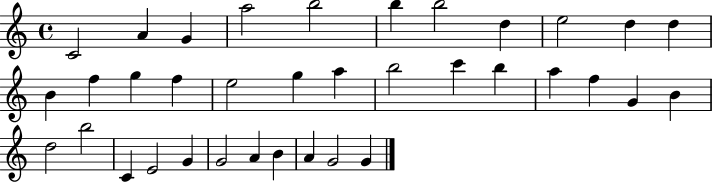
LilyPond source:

{
  \clef treble
  \time 4/4
  \defaultTimeSignature
  \key c \major
  c'2 a'4 g'4 | a''2 b''2 | b''4 b''2 d''4 | e''2 d''4 d''4 | \break b'4 f''4 g''4 f''4 | e''2 g''4 a''4 | b''2 c'''4 b''4 | a''4 f''4 g'4 b'4 | \break d''2 b''2 | c'4 e'2 g'4 | g'2 a'4 b'4 | a'4 g'2 g'4 | \break \bar "|."
}